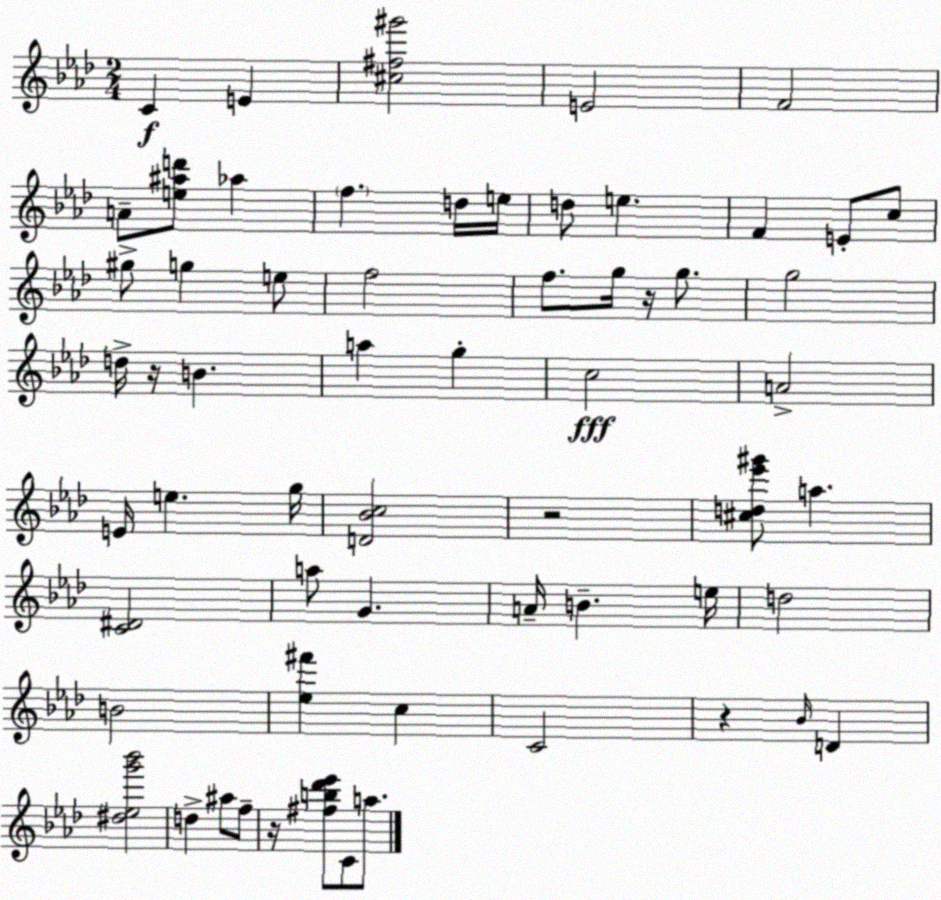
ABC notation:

X:1
T:
M:2/4
L:1/8
K:Fm
!f!C2 =E2 | [^c^f^g']4 | =E4 | F4 |
!tenuto!=A [=e^a=d'] _a2 | f3 =d/2 =e/2 | =d =e3 | F2 .=E c |
!accent!^g =g2 =e | f4 | f3/2 g/2 z/2 g3/2 | g4 |
!accent!=d/2 z/2 =B3 | =a2 .g2 | !fff!c4 | !accent!=A4 |
=E/2 =e3 g/2 | [=DBc]4 | z4 | [^c=de'^g'] =a3 |
[C^D]4 | =a G3 | !tenuto!=A/2 !tenuto!=B3 =e/2 | =d4 |
=B4 | [e^f']2 c2 | C4 | z2 {B/2} =D2 |
[^deg'b']4 | !accent!=d2 ^a !tenuto!f | z/2 [^f=bd'e'] C =a3/2 |]